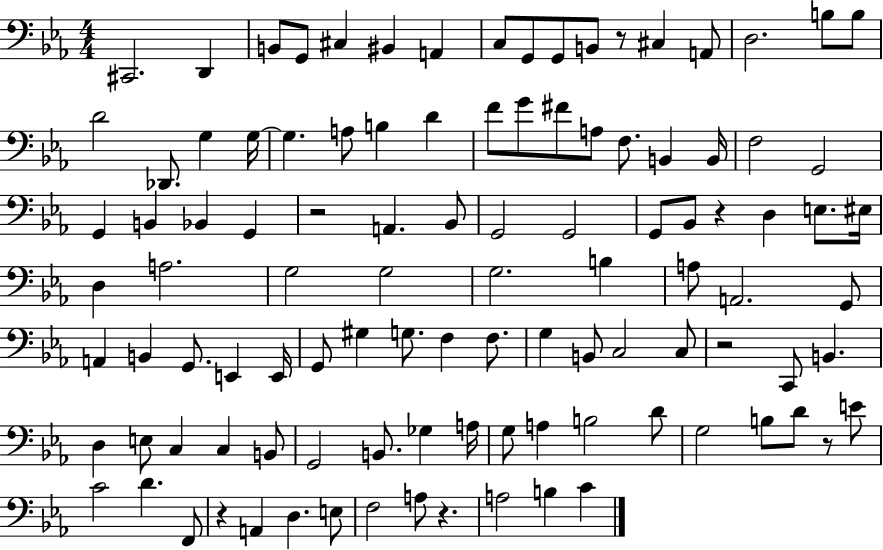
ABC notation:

X:1
T:
M:4/4
L:1/8
K:Eb clef=bass
^C,,6 D,,2 | =B,, G,, ^C,2 ^B,,2 =A,,2 | C, G,, G,, =B,, z ^C,2 =A,, | D,6 =B, =B, |
D4 _D,,3/2 G,2 G,/2- | G,3 =A, =B,2 D2 | F G ^F =A, =F,3/2 =B,,2 =B,,/2 | F,4 G,,4 |
G,,2 =B,,2 _B,,2 G,,2 | z4 =A,,3 B,, | G,,4 G,,4 | G,, B,, z2 D,2 =E,3/2 ^E,/2 |
D,2 =A,6 | G,4 G,4 | G,6 =B,2 | =A, =A,,6 G,, |
=A,,2 =B,,2 G,,3/2 =E,,2 =E,,/2 | G,, ^G,2 =G,3/2 F,2 F,3/2 | G,2 =B,, C,4 C, | z4 C,, =B,,3 |
D,2 =E, C,2 C,2 =B,, | G,,4 =B,,3/2 _G,2 =A,/2 | G, =A,2 =B,4 D | G,4 =B, D z =E |
C4 D3 F,, | z2 =A,,2 D,3 =E, | F,4 =A, z3 | =A,4 =B,2 C2 |]